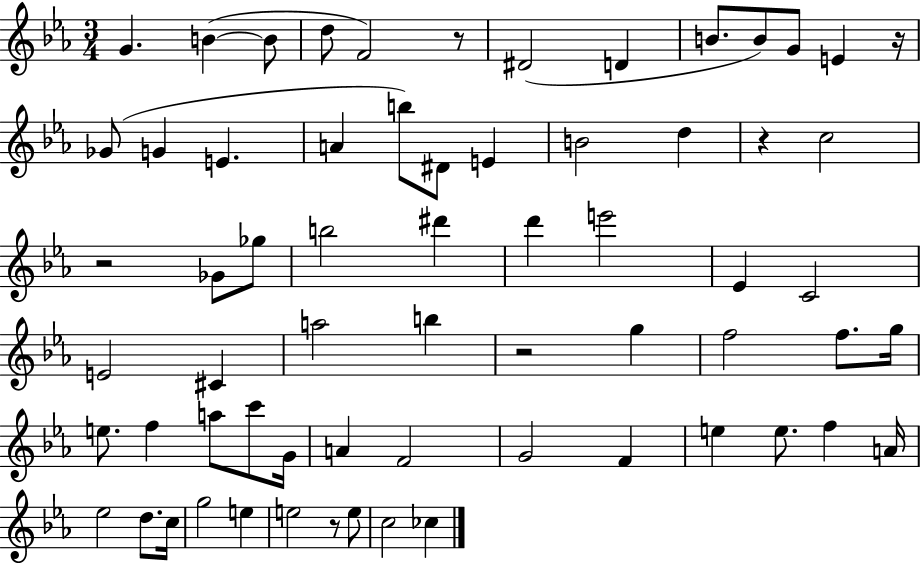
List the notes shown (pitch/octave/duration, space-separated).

G4/q. B4/q B4/e D5/e F4/h R/e D#4/h D4/q B4/e. B4/e G4/e E4/q R/s Gb4/e G4/q E4/q. A4/q B5/e D#4/e E4/q B4/h D5/q R/q C5/h R/h Gb4/e Gb5/e B5/h D#6/q D6/q E6/h Eb4/q C4/h E4/h C#4/q A5/h B5/q R/h G5/q F5/h F5/e. G5/s E5/e. F5/q A5/e C6/e G4/s A4/q F4/h G4/h F4/q E5/q E5/e. F5/q A4/s Eb5/h D5/e. C5/s G5/h E5/q E5/h R/e E5/e C5/h Cb5/q